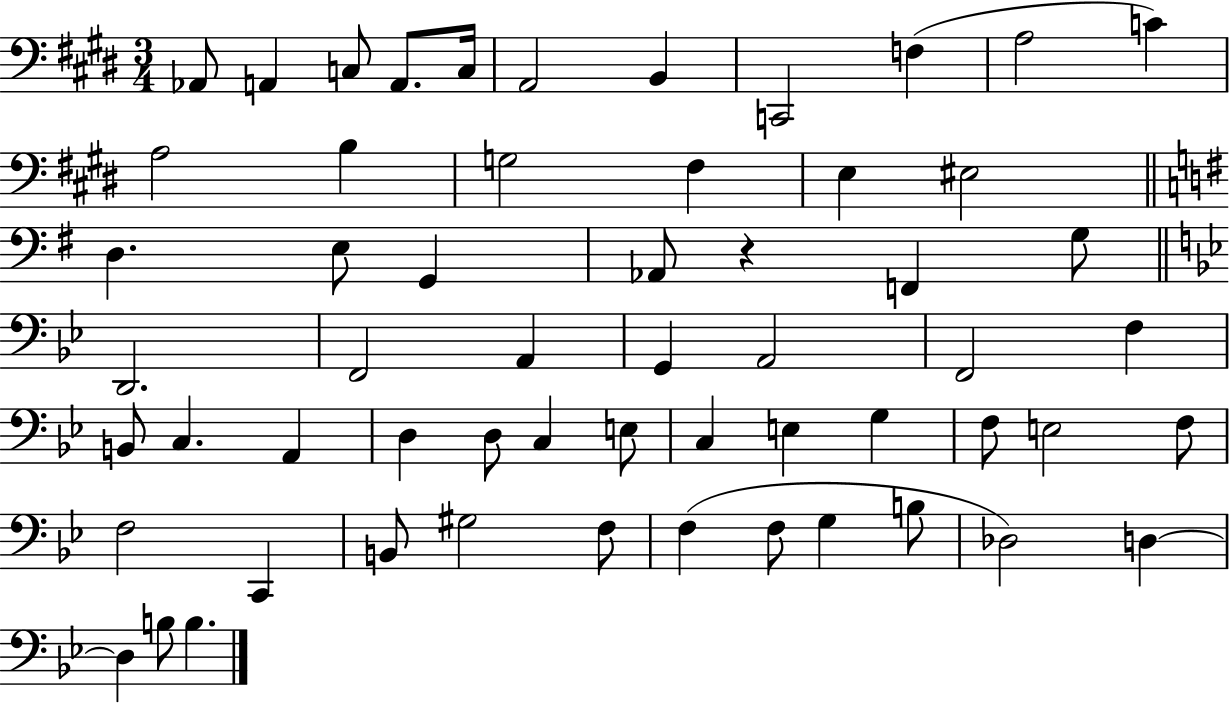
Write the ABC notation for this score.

X:1
T:
M:3/4
L:1/8
K:E clef=bass
_A,, =A,,2 =C, =A,,3/2 =C,/2 | A,,4 B,,2 | =C,,4 (=F,2 | A,4 =C2) |
A,4 B,2 | =G,4 F,2 | E,2 ^E,4 ||
K:G clef=bass
D,3 E, G,,2 | _A,, z2 =F,,2 G, ||
K:Bb clef=bass
D,,6 | F,,4 A,,2 | G,,2 A,,4 | F,,4 F,2 |
=B,, C,3 A,,2 | D,2 D, C,2 =E, | C,2 =E,2 G,2 | F, =E,4 F, |
F,4 C,,2 | =B,, ^G,4 F, | (F,2 F, G,2 =B, | _D,4) =D,2- |
D,2 =B, =B,3 |]